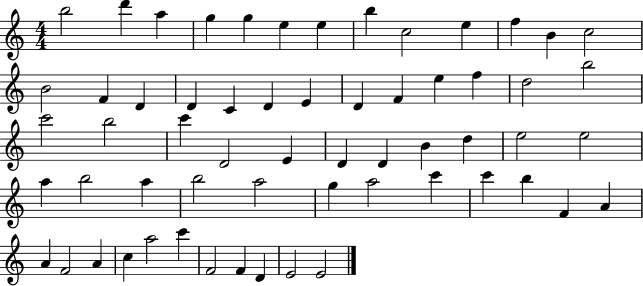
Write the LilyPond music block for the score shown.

{
  \clef treble
  \numericTimeSignature
  \time 4/4
  \key c \major
  b''2 d'''4 a''4 | g''4 g''4 e''4 e''4 | b''4 c''2 e''4 | f''4 b'4 c''2 | \break b'2 f'4 d'4 | d'4 c'4 d'4 e'4 | d'4 f'4 e''4 f''4 | d''2 b''2 | \break c'''2 b''2 | c'''4 d'2 e'4 | d'4 d'4 b'4 d''4 | e''2 e''2 | \break a''4 b''2 a''4 | b''2 a''2 | g''4 a''2 c'''4 | c'''4 b''4 f'4 a'4 | \break a'4 f'2 a'4 | c''4 a''2 c'''4 | f'2 f'4 d'4 | e'2 e'2 | \break \bar "|."
}